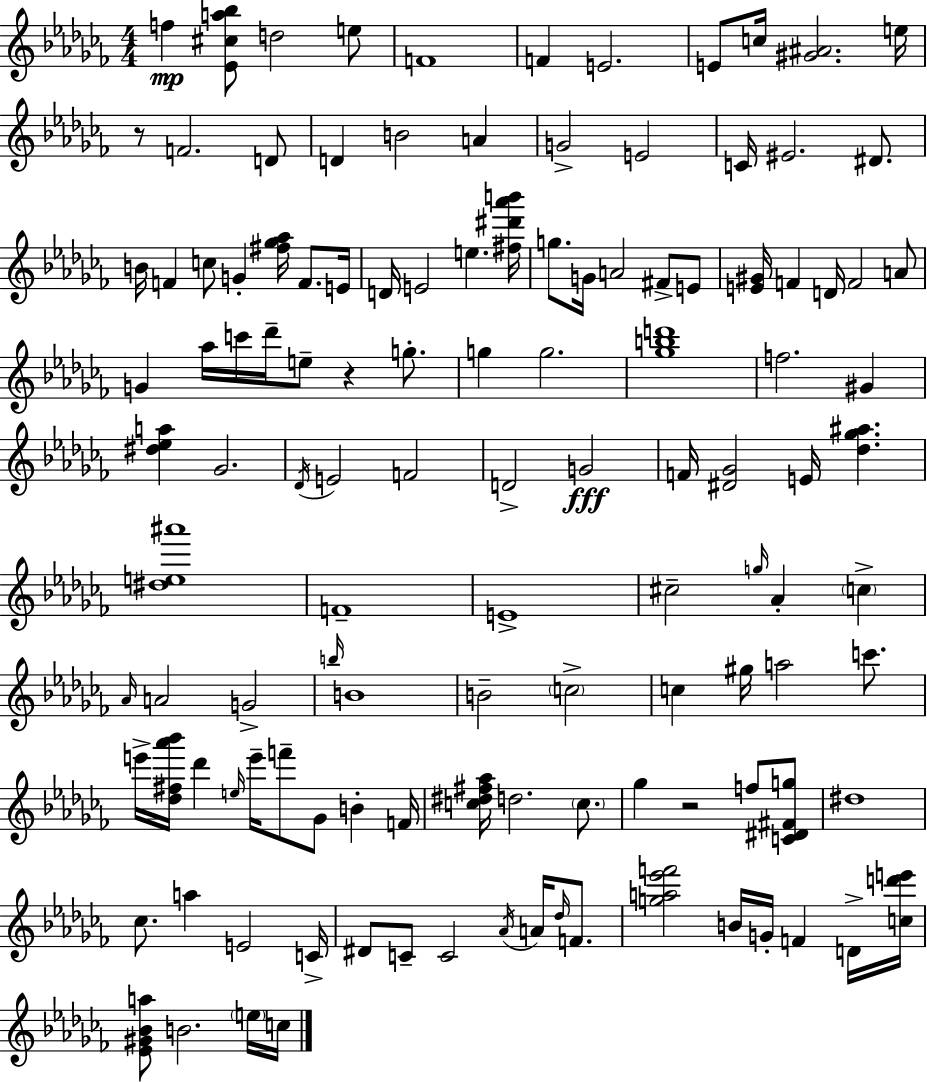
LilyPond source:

{
  \clef treble
  \numericTimeSignature
  \time 4/4
  \key aes \minor
  f''4\mp <ees' cis'' a'' bes''>8 d''2 e''8 | f'1 | f'4 e'2. | e'8 c''16 <gis' ais'>2. e''16 | \break r8 f'2. d'8 | d'4 b'2 a'4 | g'2-> e'2 | c'16 eis'2. dis'8. | \break b'16 f'4 c''8 g'4-. <fis'' ges'' aes''>16 f'8. e'16 | d'16 e'2 e''4. <fis'' dis''' aes''' b'''>16 | g''8. g'16 a'2 fis'8-> e'8 | <e' gis'>16 f'4 d'16 f'2 a'8 | \break g'4 aes''16 c'''16 des'''16-- e''8-- r4 g''8.-. | g''4 g''2. | <ges'' b'' d'''>1 | f''2. gis'4 | \break <dis'' ees'' a''>4 ges'2. | \acciaccatura { des'16 } e'2 f'2 | d'2-> g'2\fff | f'16 <dis' ges'>2 e'16 <des'' ges'' ais''>4. | \break <dis'' e'' ais'''>1 | f'1-- | e'1-> | cis''2-- \grace { g''16 } aes'4-. \parenthesize c''4-> | \break \grace { aes'16 } a'2 g'2-> | \grace { b''16 } b'1 | b'2-- \parenthesize c''2-> | c''4 gis''16 a''2 c'''8. | \break e'''16-> <des'' fis'' aes''' bes'''>16 des'''4 \grace { e''16 } e'''16-- f'''8-- ges'8 b'4-. f'16 | <c'' dis'' fis'' aes''>16 d''2. \parenthesize c''8. | ges''4 r2 f''8 <c' dis' fis' g''>8 | dis''1 | \break ces''8. a''4 e'2 c'16-> | dis'8 c'8-- c'2 \acciaccatura { aes'16 } a'16 \grace { des''16 } f'8. | <g'' a'' ees''' f'''>2 b'16 g'16-. f'4 d'16-> <c'' d''' e'''>16 | <ees' gis' bes' a''>8 b'2. \parenthesize e''16 c''16 | \break \bar "|."
}